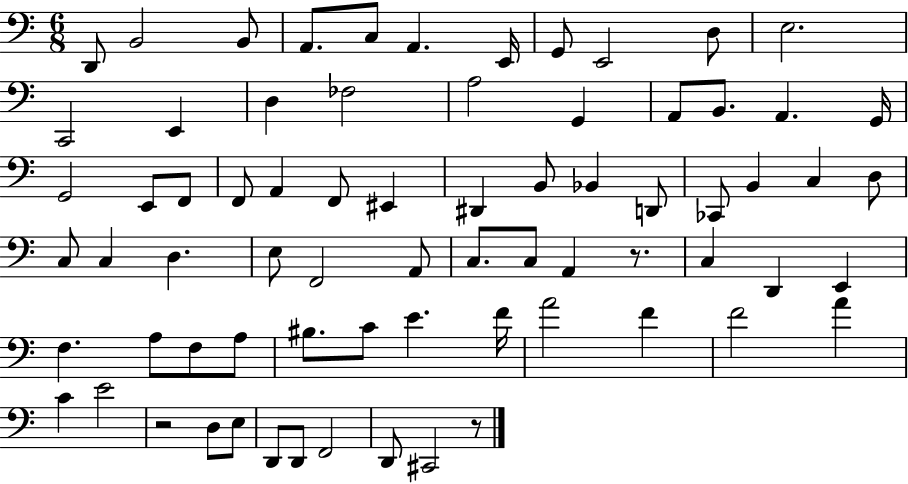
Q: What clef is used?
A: bass